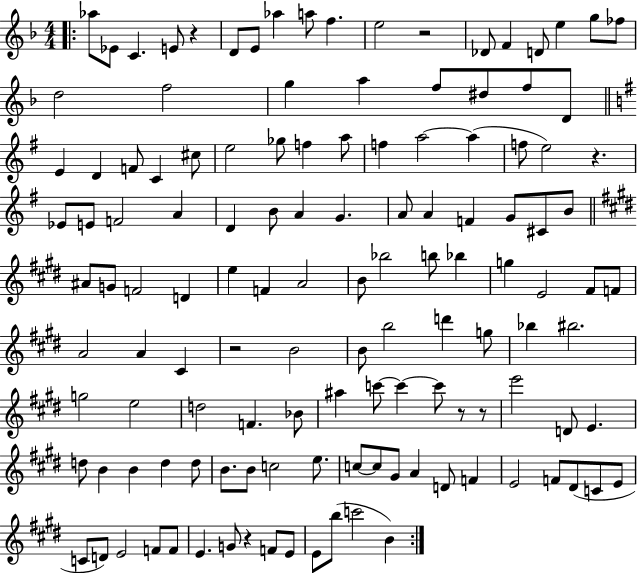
{
  \clef treble
  \numericTimeSignature
  \time 4/4
  \key f \major
  \repeat volta 2 { \bar ".|:" aes''8 ees'8 c'4. e'8 r4 | d'8 e'8 aes''4 a''8 f''4. | e''2 r2 | des'8 f'4 d'8 e''4 g''8 fes''8 | \break d''2 f''2 | g''4 a''4 f''8 dis''8 f''8 d'8 | \bar "||" \break \key g \major e'4 d'4 f'8 c'4 cis''8 | e''2 ges''8 f''4 a''8 | f''4 a''2~ a''4( | f''8 e''2) r4. | \break ees'8 e'8 f'2 a'4 | d'4 b'8 a'4 g'4. | a'8 a'4 f'4 g'8 cis'8 b'8 | \bar "||" \break \key e \major ais'8 g'8 f'2 d'4 | e''4 f'4 a'2 | b'8 bes''2 b''8 bes''4 | g''4 e'2 fis'8 f'8 | \break a'2 a'4 cis'4 | r2 b'2 | b'8 b''2 d'''4 g''8 | bes''4 bis''2. | \break g''2 e''2 | d''2 f'4. bes'8 | ais''4 c'''8~ c'''4~ c'''8 r8 r8 | e'''2 d'8 e'4. | \break d''8 b'4 b'4 d''4 d''8 | b'8. b'8 c''2 e''8. | c''8~ c''8 gis'8 a'4 d'8 f'4 | e'2 f'8 dis'8( c'8 e'8 | \break c'8 d'8) e'2 f'8 f'8 | e'4. g'8 r4 f'8 e'8 | e'8 b''8( c'''2 b'4) | }
}